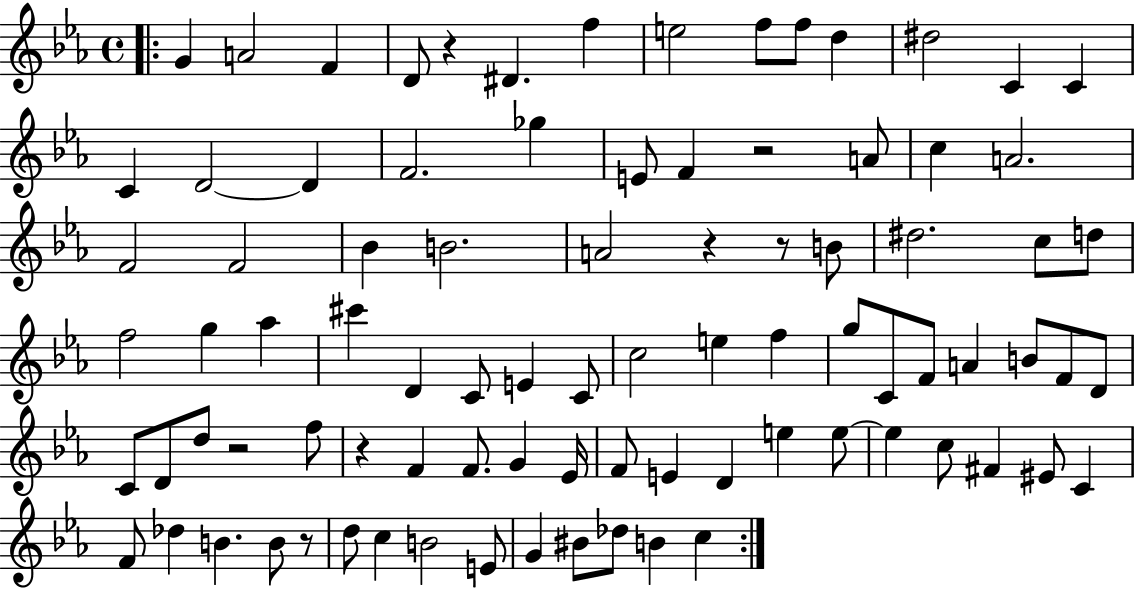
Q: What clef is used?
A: treble